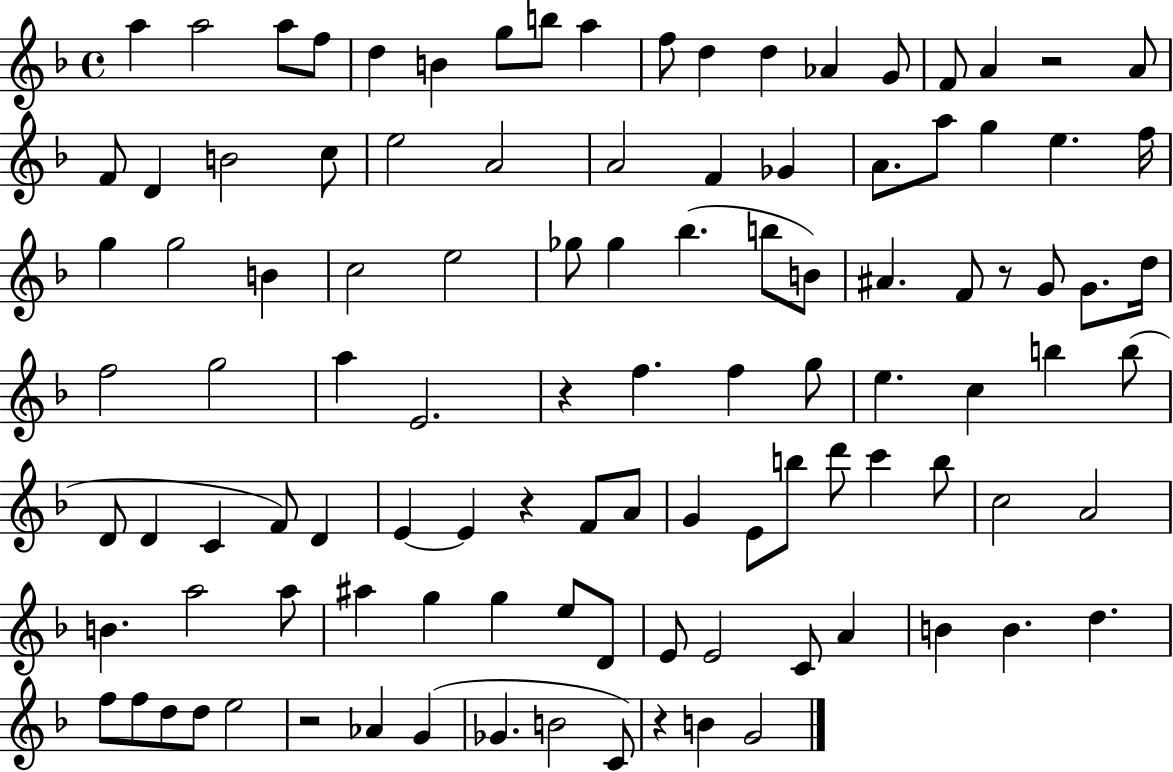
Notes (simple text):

A5/q A5/h A5/e F5/e D5/q B4/q G5/e B5/e A5/q F5/e D5/q D5/q Ab4/q G4/e F4/e A4/q R/h A4/e F4/e D4/q B4/h C5/e E5/h A4/h A4/h F4/q Gb4/q A4/e. A5/e G5/q E5/q. F5/s G5/q G5/h B4/q C5/h E5/h Gb5/e Gb5/q Bb5/q. B5/e B4/e A#4/q. F4/e R/e G4/e G4/e. D5/s F5/h G5/h A5/q E4/h. R/q F5/q. F5/q G5/e E5/q. C5/q B5/q B5/e D4/e D4/q C4/q F4/e D4/q E4/q E4/q R/q F4/e A4/e G4/q E4/e B5/e D6/e C6/q B5/e C5/h A4/h B4/q. A5/h A5/e A#5/q G5/q G5/q E5/e D4/e E4/e E4/h C4/e A4/q B4/q B4/q. D5/q. F5/e F5/e D5/e D5/e E5/h R/h Ab4/q G4/q Gb4/q. B4/h C4/e R/q B4/q G4/h